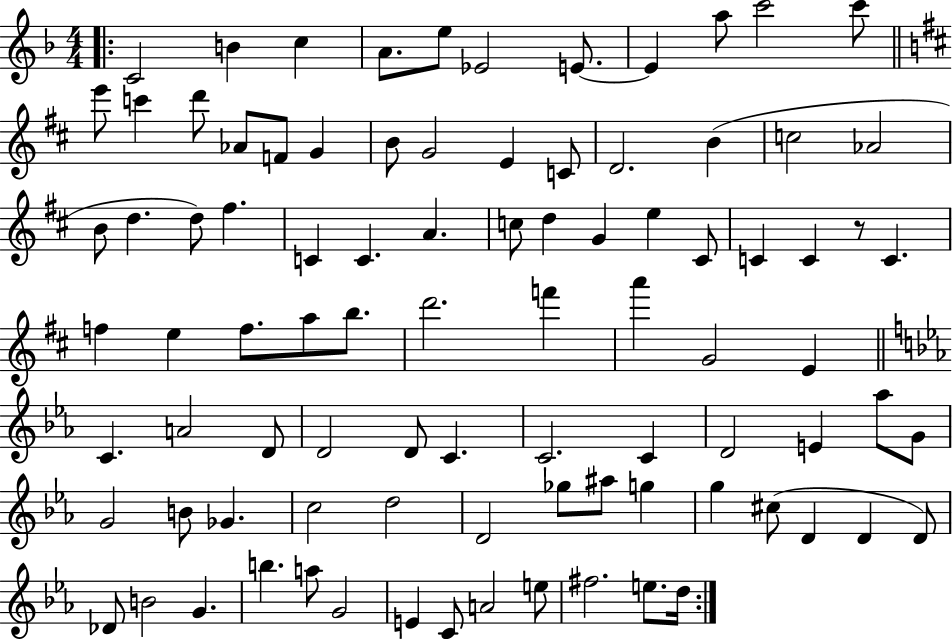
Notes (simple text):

C4/h B4/q C5/q A4/e. E5/e Eb4/h E4/e. E4/q A5/e C6/h C6/e E6/e C6/q D6/e Ab4/e F4/e G4/q B4/e G4/h E4/q C4/e D4/h. B4/q C5/h Ab4/h B4/e D5/q. D5/e F#5/q. C4/q C4/q. A4/q. C5/e D5/q G4/q E5/q C#4/e C4/q C4/q R/e C4/q. F5/q E5/q F5/e. A5/e B5/e. D6/h. F6/q A6/q G4/h E4/q C4/q. A4/h D4/e D4/h D4/e C4/q. C4/h. C4/q D4/h E4/q Ab5/e G4/e G4/h B4/e Gb4/q. C5/h D5/h D4/h Gb5/e A#5/e G5/q G5/q C#5/e D4/q D4/q D4/e Db4/e B4/h G4/q. B5/q. A5/e G4/h E4/q C4/e A4/h E5/e F#5/h. E5/e. D5/s